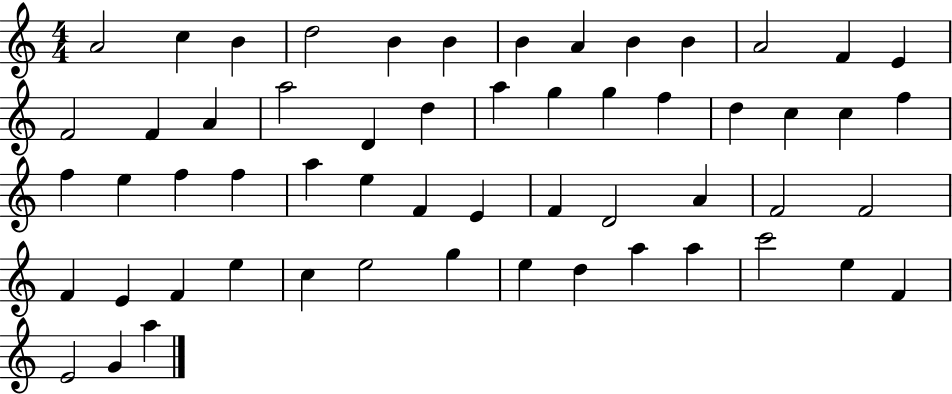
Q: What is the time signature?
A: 4/4